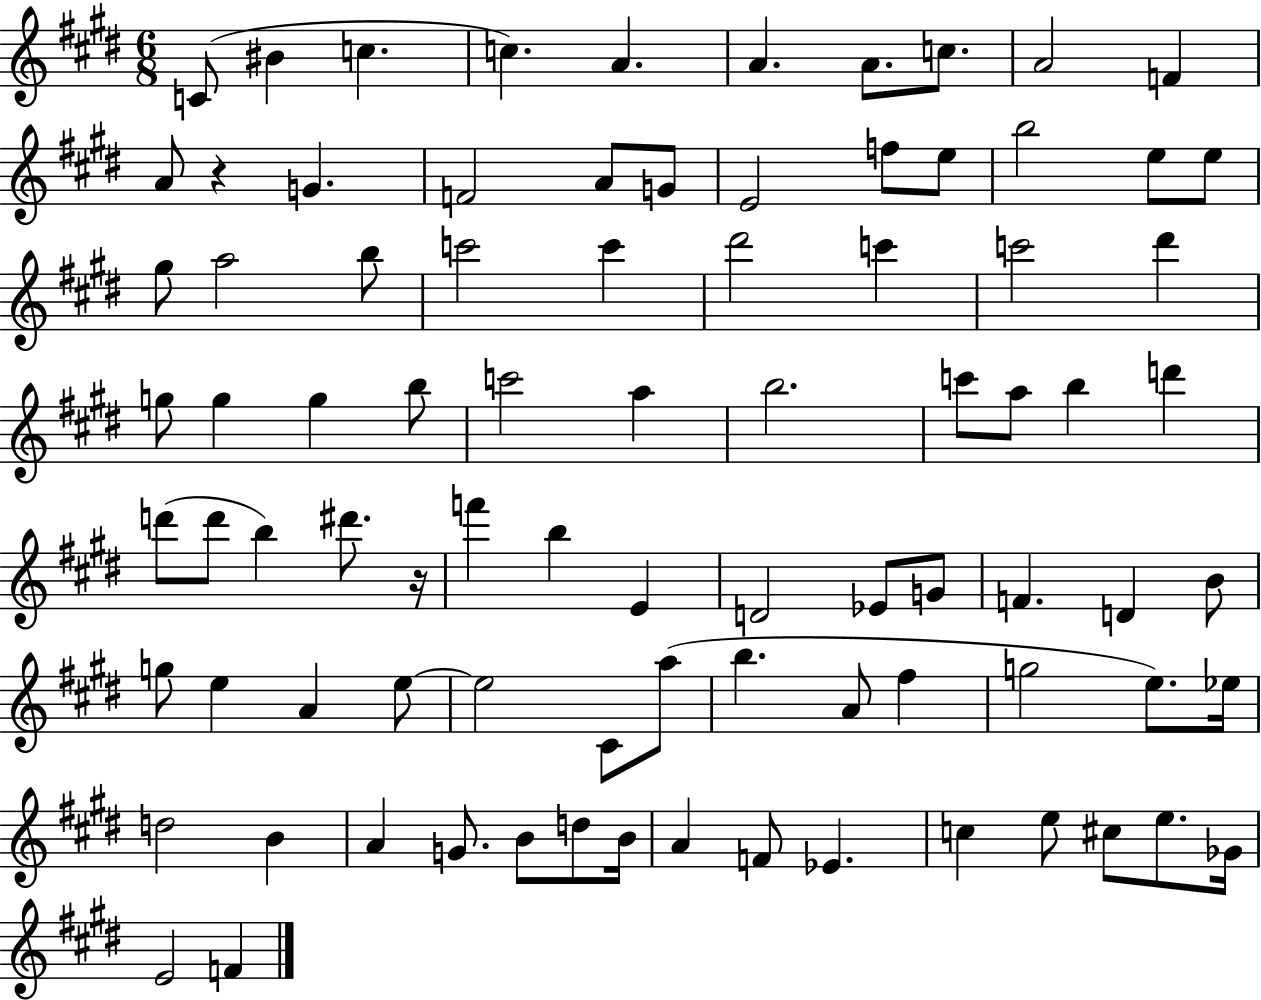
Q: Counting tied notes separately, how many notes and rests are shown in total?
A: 86